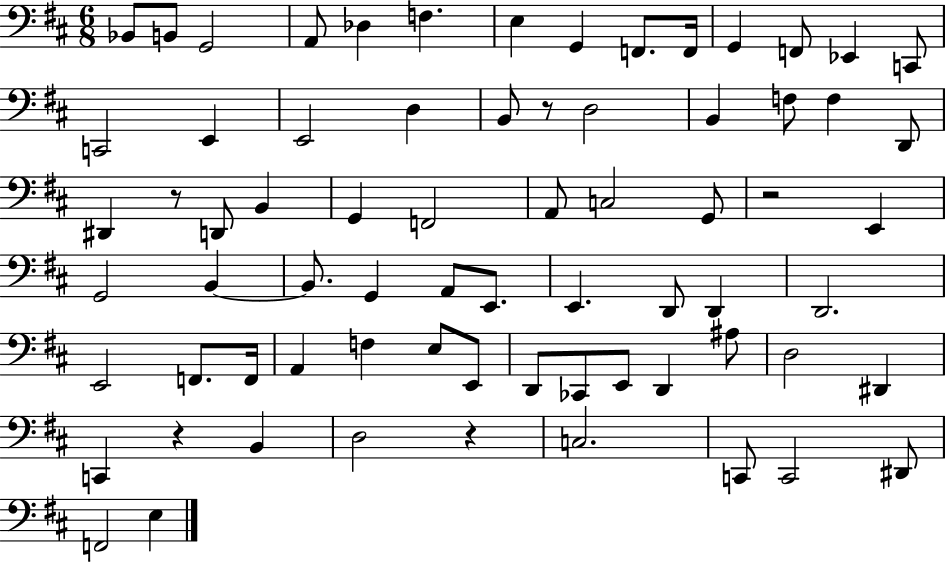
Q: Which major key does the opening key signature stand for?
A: D major